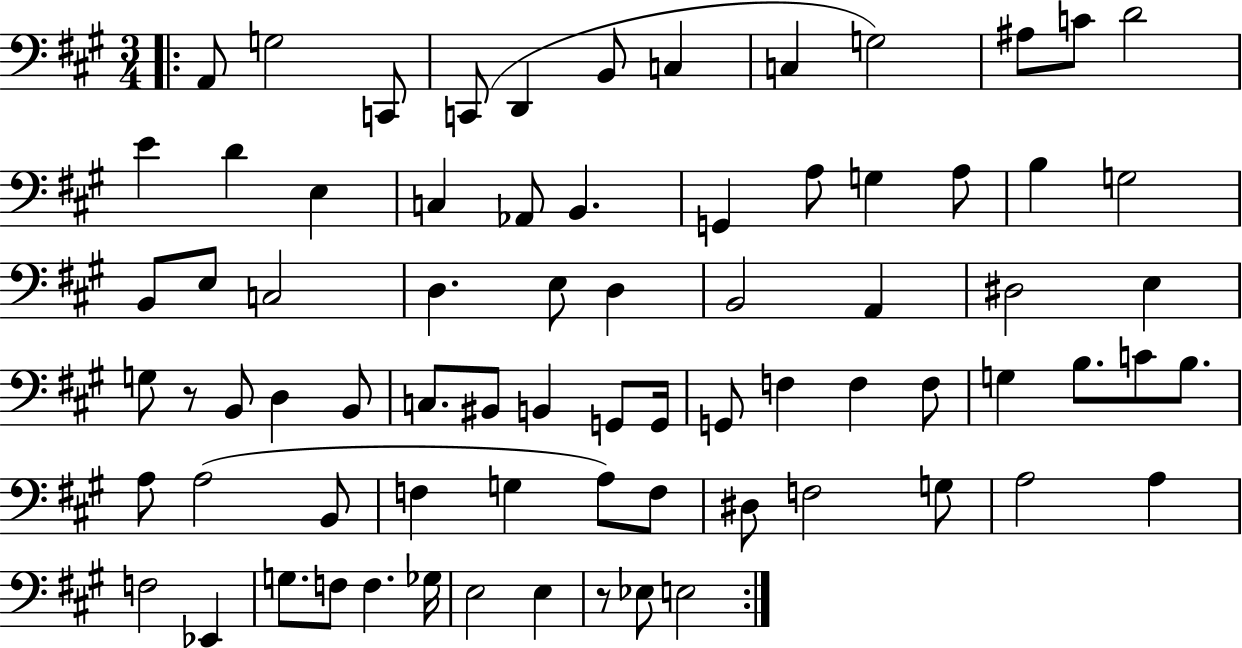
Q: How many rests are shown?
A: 2